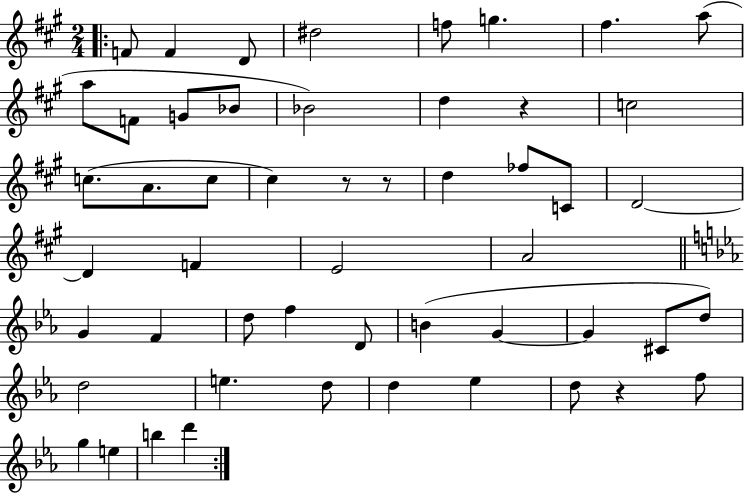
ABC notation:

X:1
T:
M:2/4
L:1/8
K:A
|: =F =F2 D | ^d4 | =f =g3 | f3 (a |
a =F =G _B | _B4) | d2 z2 | =c4 |
(=c3/2 A3/2 =c | c2) z z | d2 _f =C | D4- |
D2 =F2 | E4 | A4 ||
K:Eb
G2 F2 | d f2 D | (=B2 G2- | G2 ^C d) |
d4 | =e3 d | d2 e2 | d z2 f |
g2 =e2 | =b2 d'2 :|